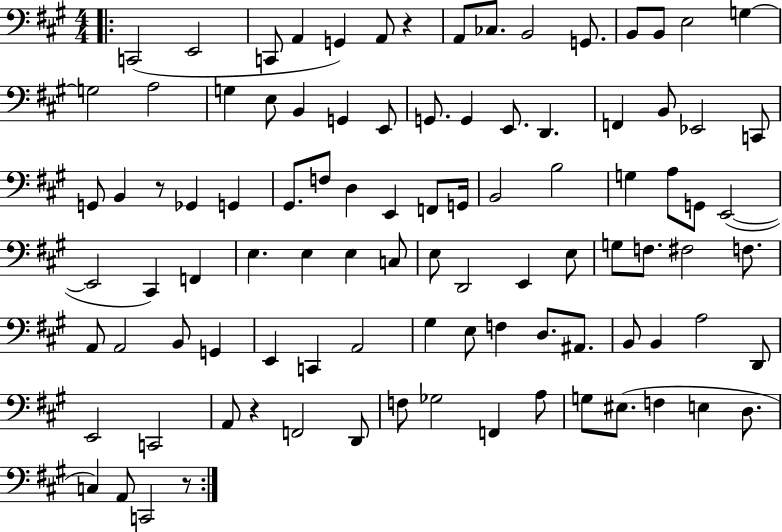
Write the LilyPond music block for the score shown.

{
  \clef bass
  \numericTimeSignature
  \time 4/4
  \key a \major
  \repeat volta 2 { \bar ".|:" c,2( e,2 | c,8 a,4 g,4) a,8 r4 | a,8 ces8. b,2 g,8. | b,8 b,8 e2 g4~ | \break g2 a2 | g4 e8 b,4 g,4 e,8 | g,8. g,4 e,8. d,4. | f,4 b,8 ees,2 c,8 | \break g,8 b,4 r8 ges,4 g,4 | gis,8. f8 d4 e,4 f,8 g,16 | b,2 b2 | g4 a8 g,8 e,2~( | \break e,2 cis,4) f,4 | e4. e4 e4 c8 | e8 d,2 e,4 e8 | g8 f8. fis2 f8. | \break a,8 a,2 b,8 g,4 | e,4 c,4 a,2 | gis4 e8 f4 d8. ais,8. | b,8 b,4 a2 d,8 | \break e,2 c,2 | a,8 r4 f,2 d,8 | f8 ges2 f,4 a8 | g8 eis8.( f4 e4 d8. | \break c4) a,8 c,2 r8 | }
}